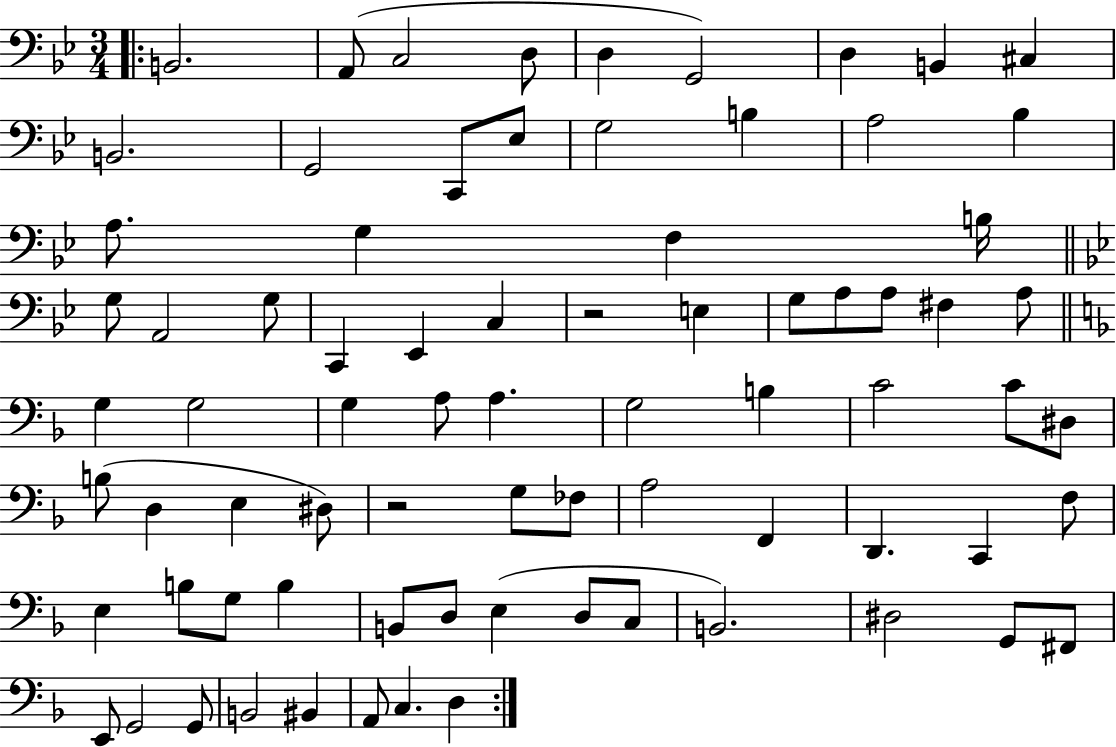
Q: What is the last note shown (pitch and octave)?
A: D3